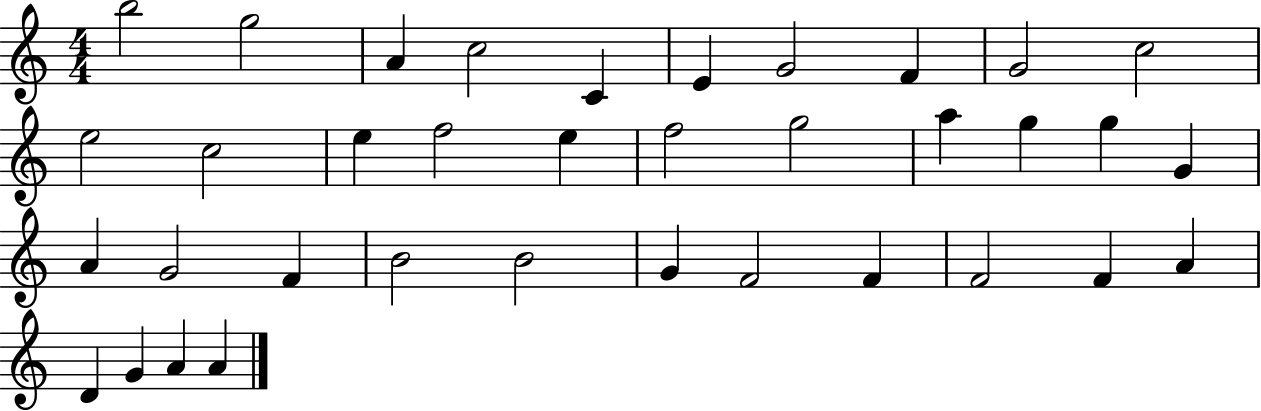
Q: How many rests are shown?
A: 0